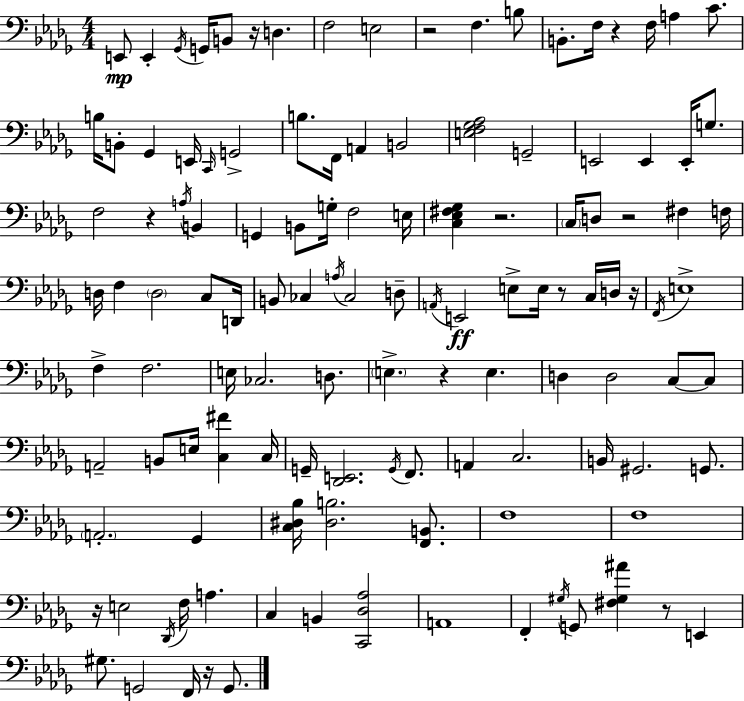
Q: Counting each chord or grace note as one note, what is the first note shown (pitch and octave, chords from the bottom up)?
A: E2